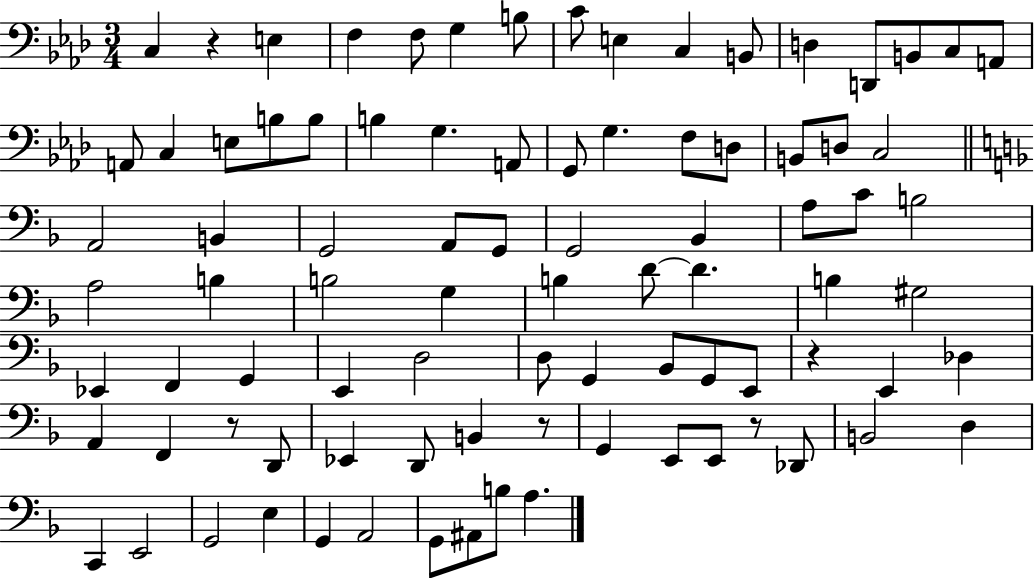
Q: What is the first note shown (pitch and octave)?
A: C3